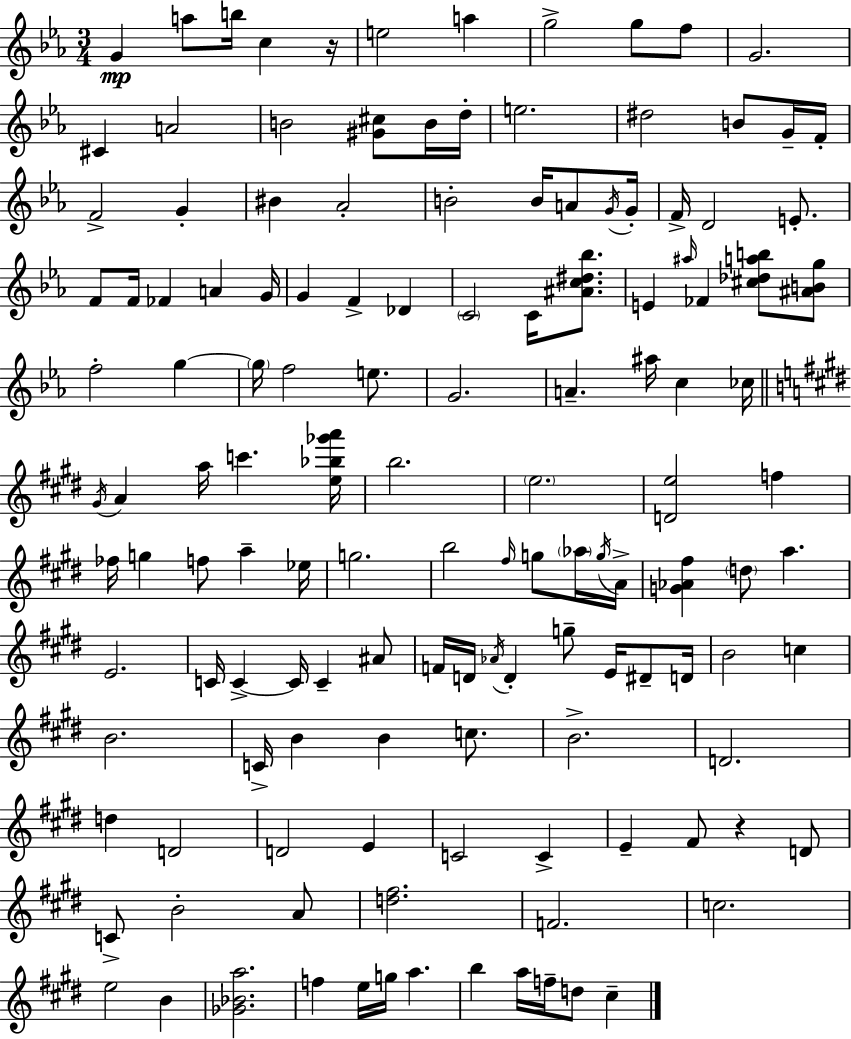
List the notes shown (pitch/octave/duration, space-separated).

G4/q A5/e B5/s C5/q R/s E5/h A5/q G5/h G5/e F5/e G4/h. C#4/q A4/h B4/h [G#4,C#5]/e B4/s D5/s E5/h. D#5/h B4/e G4/s F4/s F4/h G4/q B#4/q Ab4/h B4/h B4/s A4/e {G4/s} G4/s F4/s D4/h E4/e. F4/e F4/s Fb4/q A4/q G4/s G4/q F4/q Db4/q C4/h C4/s [A#4,C5,D#5,Bb5]/e. E4/q {A#5/s} Fb4/q [C#5,Db5,A5,B5]/e [A#4,B4,G5]/e F5/h G5/q G5/s F5/h E5/e. G4/h. A4/q. A#5/s C5/q Cb5/s {G#4/s} A4/q A5/s C6/q. [E5,Bb5,Gb6,A6]/s B5/h. E5/h. [D4,E5]/h F5/q Fb5/s G5/q F5/e A5/q Eb5/s G5/h. B5/h {F#5/s} G5/e Ab5/s {G5/s} A4/s [G4,Ab4,F#5]/q D5/e A5/q. E4/h. C4/s C4/q C4/s C4/q A#4/e F4/s D4/s {Ab4/s} D4/q G5/e E4/s D#4/e D4/s B4/h C5/q B4/h. C4/s B4/q B4/q C5/e. B4/h. D4/h. D5/q D4/h D4/h E4/q C4/h C4/q E4/q F#4/e R/q D4/e C4/e B4/h A4/e [D5,F#5]/h. F4/h. C5/h. E5/h B4/q [Gb4,Bb4,A5]/h. F5/q E5/s G5/s A5/q. B5/q A5/s F5/s D5/e C#5/q